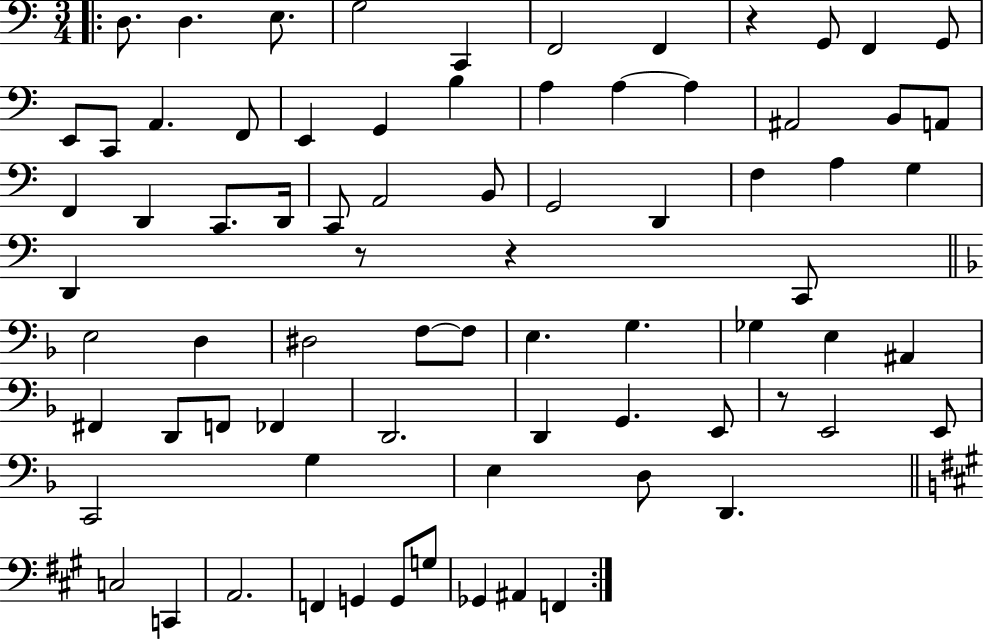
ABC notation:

X:1
T:
M:3/4
L:1/8
K:C clef=bass
|: D,3/2 D,3 E,3/2 | G,4 C,,2 | F,,4 F,,2 | z2 G,, F,,2 G,, |
E,, C,, A,,3 F,, | E,,2 G,,2 B,2 | A,2 A,2- A,2 | ^A,,4 B,, =A,, |
F,,2 D,,2 C,,3/2 D,,/2 | C,, A,,4 B,, | G,,4 D,,2 | F,2 A,2 G,2 |
D,,2 z z2 C,, ||
K:Dm clef=bass
E,4 D,2 | ^D,4 F,- F, | E,3 G,3 | _G,2 E,2 ^A,,2 |
^F,,2 D,, =F,, _F,,2 | D,,6 | D,,2 G,,3 E,, | z E,,4 E,, |
C,,4 G,2 | E,2 D, D,,3 ||
K:A clef=bass
=C,4 =C,,2 | A,,6 | =F,,2 =G,,2 =G,, =G, | _G,,2 ^A,,2 =F,,2 :|